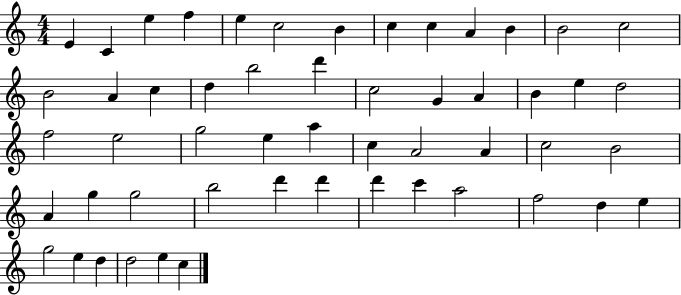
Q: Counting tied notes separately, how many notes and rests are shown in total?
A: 53